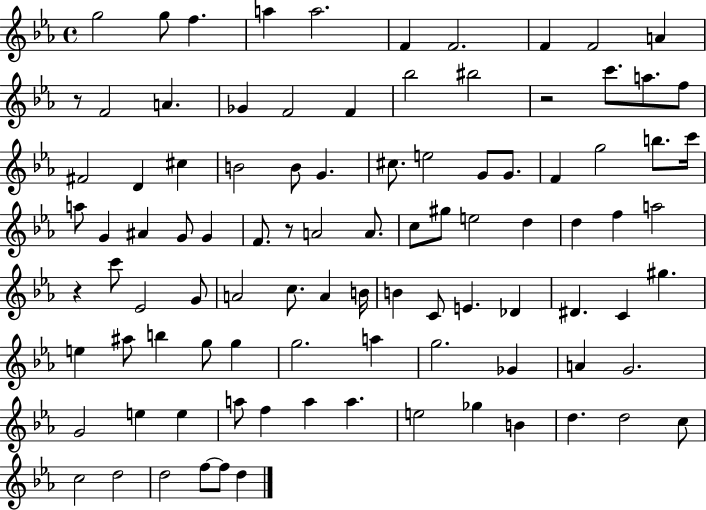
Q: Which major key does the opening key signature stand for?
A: Eb major